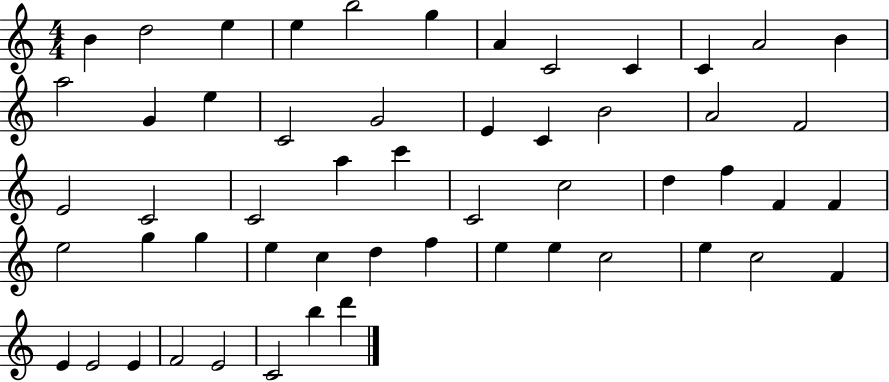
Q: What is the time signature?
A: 4/4